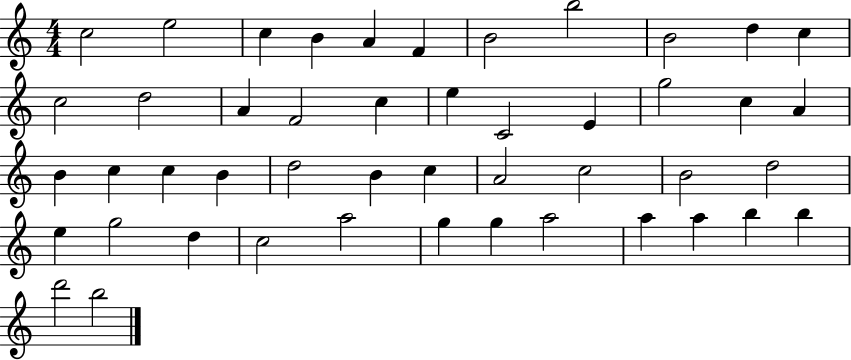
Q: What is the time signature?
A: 4/4